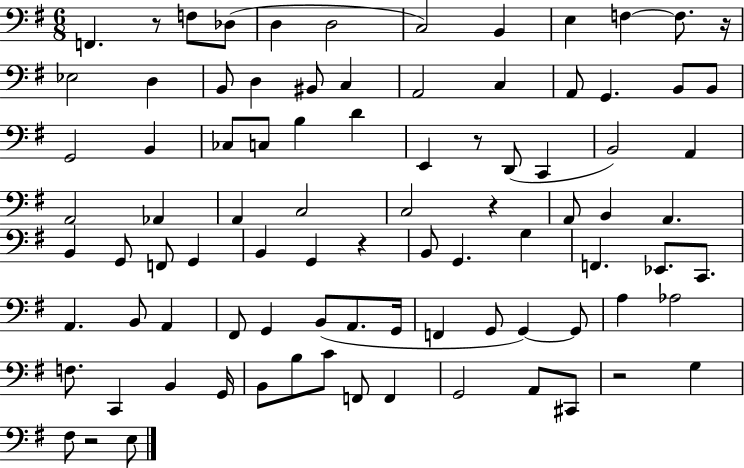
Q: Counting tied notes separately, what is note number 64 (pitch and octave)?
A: G2